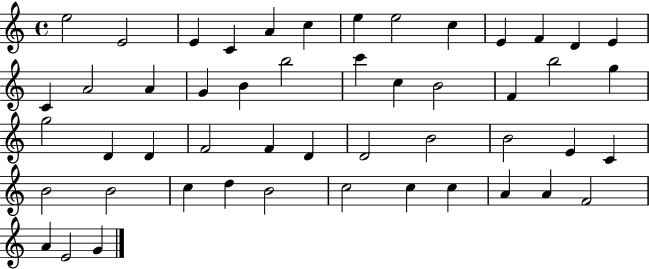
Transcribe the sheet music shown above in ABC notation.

X:1
T:
M:C
L:1/8
K:C
e4 E4 | E2 C2 A2 c2 | e2 e4 c2 | E2 F2 D2 E2 |
C2 A4 A2 | G2 B2 b4 | c'2 c2 B4 | F2 b4 g2 |
g4 D2 D2 | F4 F2 D2 | D4 B4 | B4 E2 C2 |
B4 B4 | c2 d2 B4 | c4 c2 c2 | A2 A2 F4 |
A2 E4 G2 |]